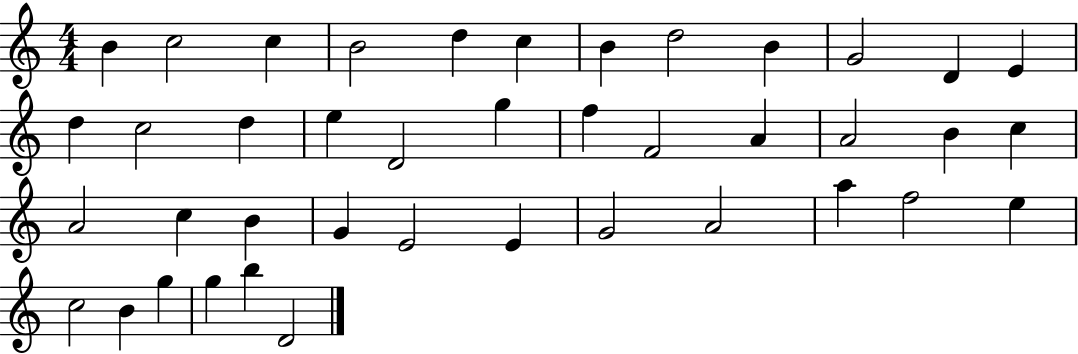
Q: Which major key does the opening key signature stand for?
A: C major